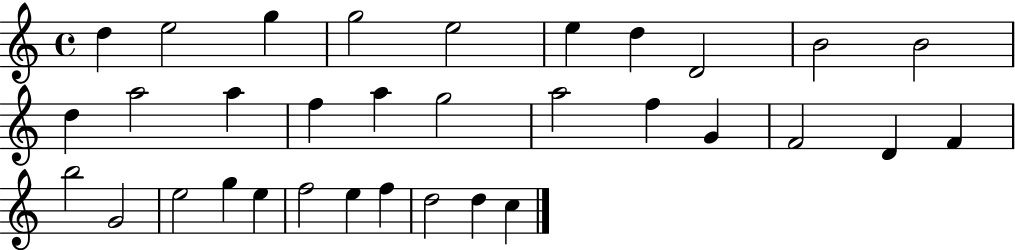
X:1
T:
M:C
L:1/8
K:C
d2 e4 g2 | g4 e4 | e2 d2 D4 | B4 B4 |
d2 a4 a2 | f2 a2 g4 | a4 f2 G2 | F4 D2 F2 |
b4 G4 | e4 g2 e2 | f4 e2 f2 | d4 d2 c2 |]